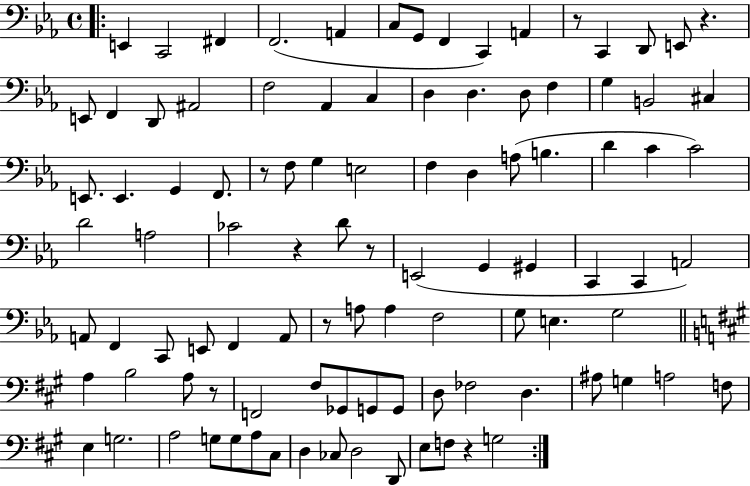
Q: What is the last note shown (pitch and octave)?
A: G3